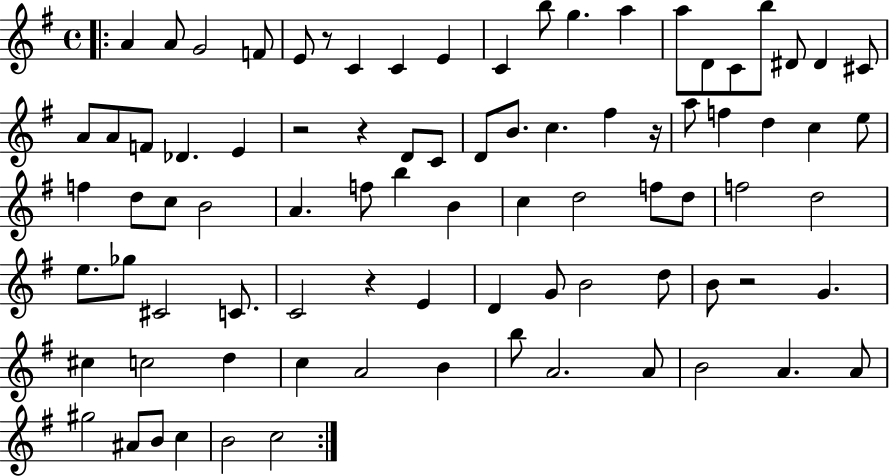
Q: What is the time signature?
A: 4/4